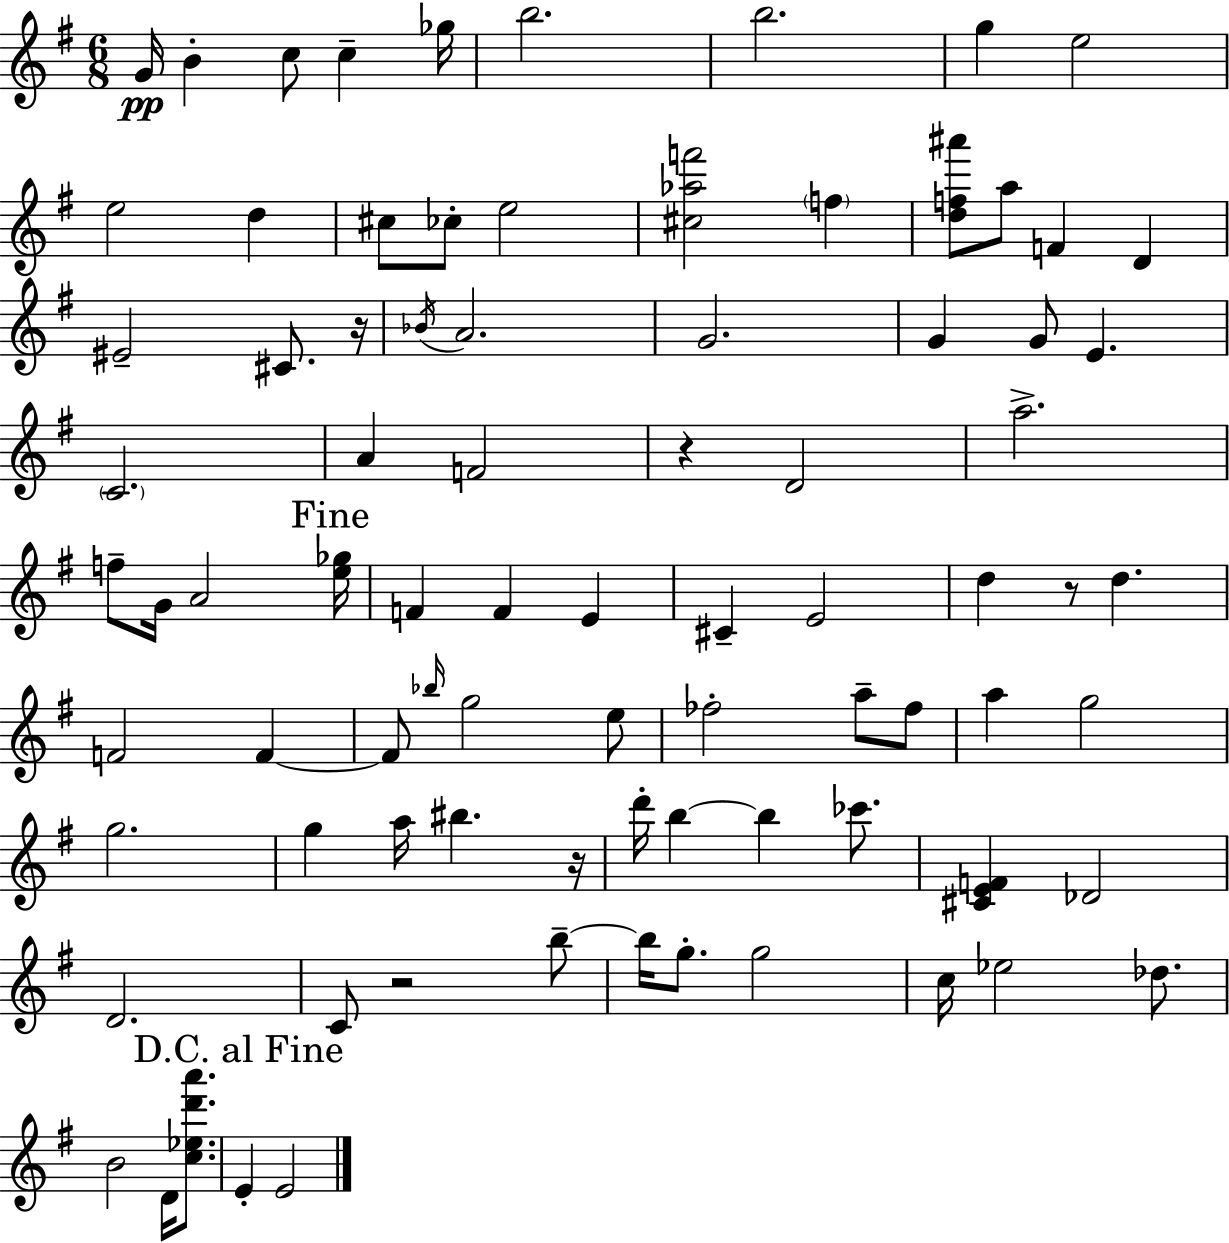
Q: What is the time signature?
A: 6/8